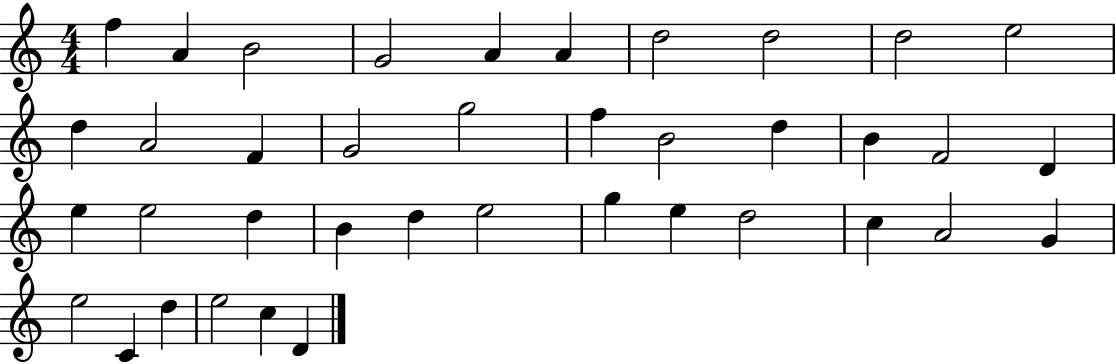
X:1
T:
M:4/4
L:1/8
K:C
f2 A2 B4 | G4 A2 A2 | d4 d4 | d4 e4 |
d2 A4 F2 | G4 g4 | f2 B4 d2 | B2 F4 D2 |
e2 e4 d2 | B2 d2 e4 | g2 e2 d4 | c2 A4 G2 |
e4 C2 d2 | e4 c2 D2 |]